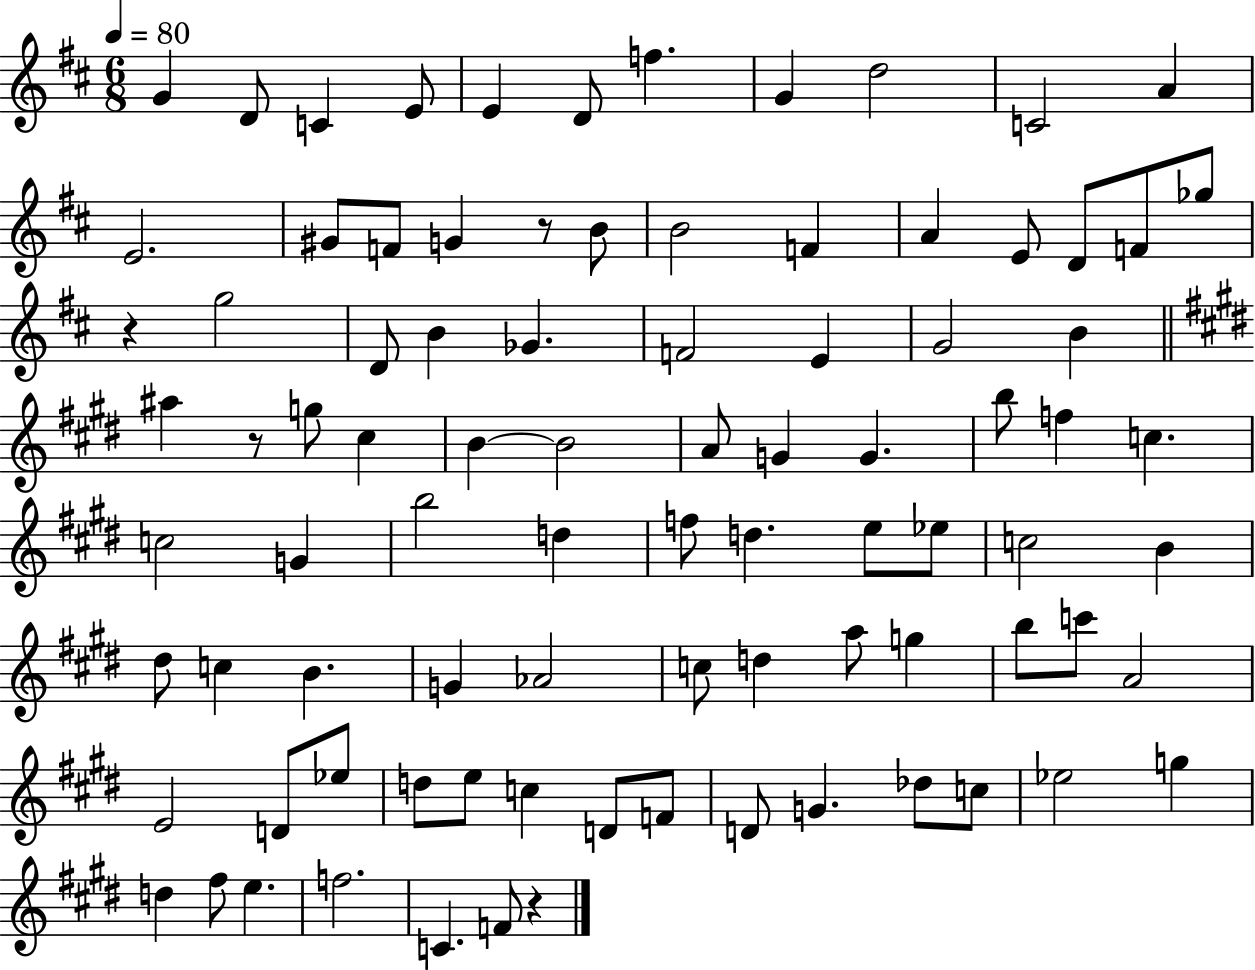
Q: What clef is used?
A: treble